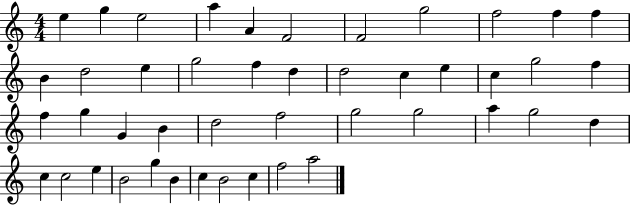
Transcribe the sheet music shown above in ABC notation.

X:1
T:
M:4/4
L:1/8
K:C
e2 g2 e4 | a2 A2 F4 | F4 g4 | f4 f2 f2 |
B2 d4 e2 | g4 f2 d2 | d4 c2 e2 | c2 g4 f2 |
f2 g2 G2 B2 | d4 f4 | g4 g4 | a2 g4 d2 |
c2 c4 e2 | B4 g2 B2 | c2 B4 c2 | f4 a4 |]